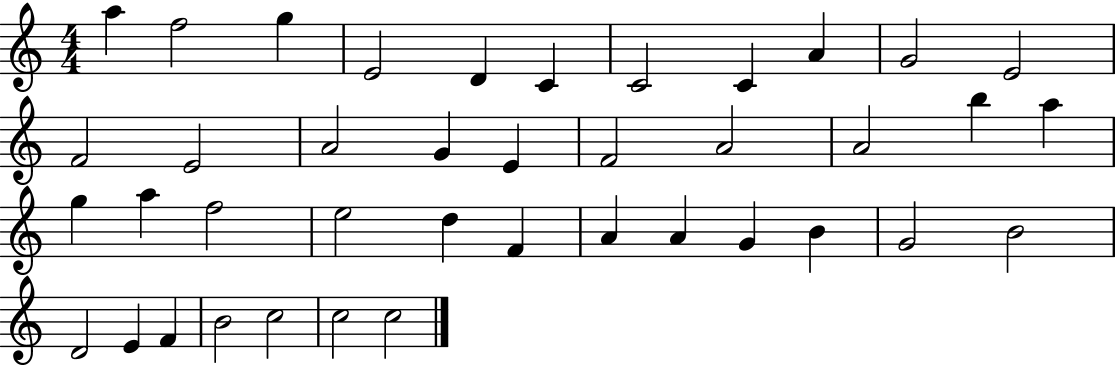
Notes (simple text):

A5/q F5/h G5/q E4/h D4/q C4/q C4/h C4/q A4/q G4/h E4/h F4/h E4/h A4/h G4/q E4/q F4/h A4/h A4/h B5/q A5/q G5/q A5/q F5/h E5/h D5/q F4/q A4/q A4/q G4/q B4/q G4/h B4/h D4/h E4/q F4/q B4/h C5/h C5/h C5/h